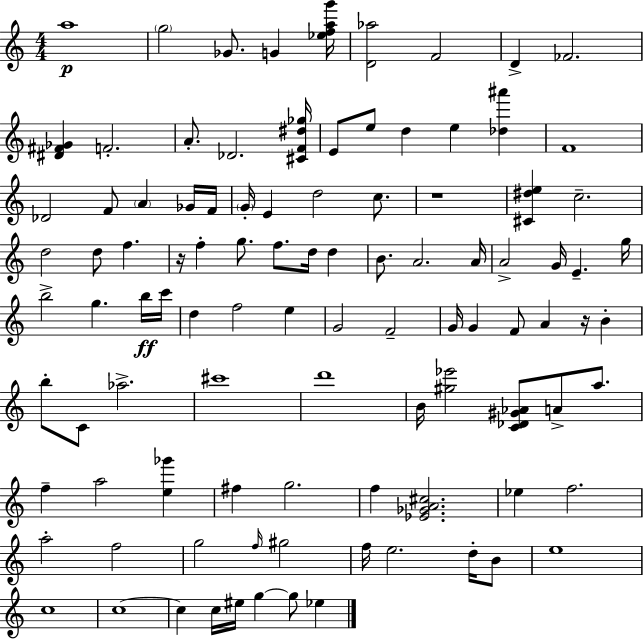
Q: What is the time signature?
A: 4/4